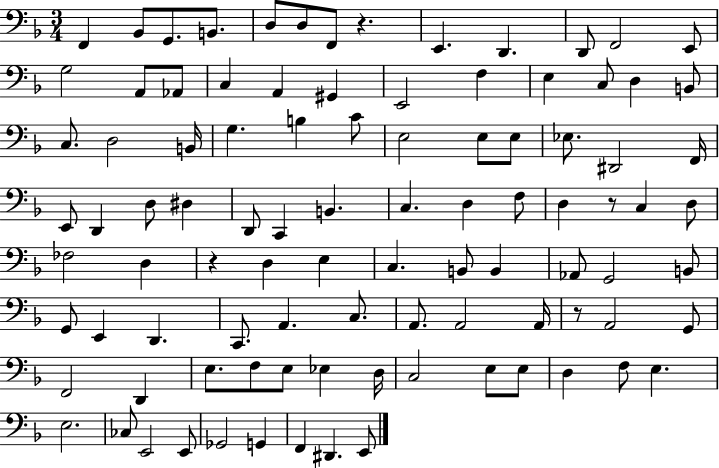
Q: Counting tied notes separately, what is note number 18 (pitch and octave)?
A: G#2